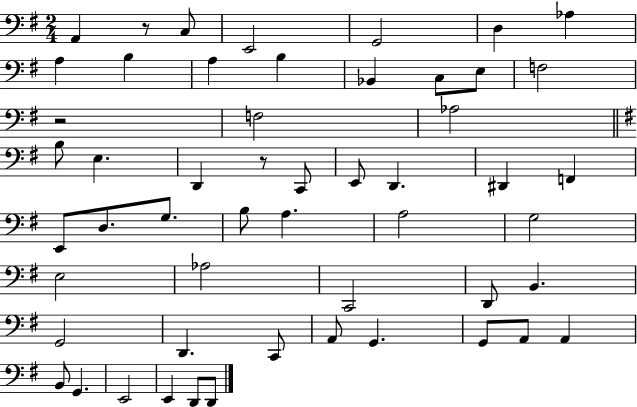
{
  \clef bass
  \numericTimeSignature
  \time 2/4
  \key g \major
  a,4 r8 c8 | e,2 | g,2 | d4 aes4 | \break a4 b4 | a4 b4 | bes,4 c8 e8 | f2 | \break r2 | f2 | aes2 | \bar "||" \break \key g \major b8 e4. | d,4 r8 c,8 | e,8 d,4. | dis,4 f,4 | \break e,8 d8. g8. | b8 a4. | a2 | g2 | \break e2 | aes2 | c,2 | d,8 b,4. | \break g,2 | d,4. c,8 | a,8 g,4. | g,8 a,8 a,4 | \break b,8 g,4. | e,2 | e,4 d,8 d,8 | \bar "|."
}